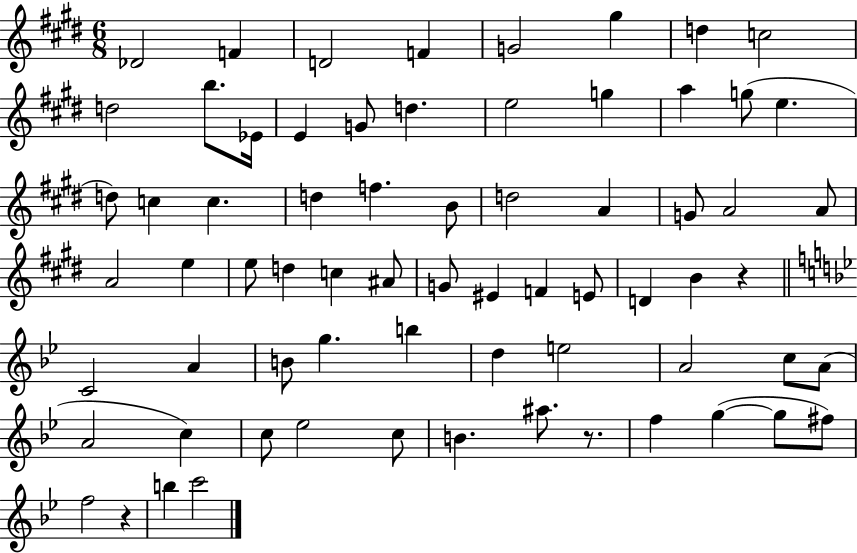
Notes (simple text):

Db4/h F4/q D4/h F4/q G4/h G#5/q D5/q C5/h D5/h B5/e. Eb4/s E4/q G4/e D5/q. E5/h G5/q A5/q G5/e E5/q. D5/e C5/q C5/q. D5/q F5/q. B4/e D5/h A4/q G4/e A4/h A4/e A4/h E5/q E5/e D5/q C5/q A#4/e G4/e E#4/q F4/q E4/e D4/q B4/q R/q C4/h A4/q B4/e G5/q. B5/q D5/q E5/h A4/h C5/e A4/e A4/h C5/q C5/e Eb5/h C5/e B4/q. A#5/e. R/e. F5/q G5/q G5/e F#5/e F5/h R/q B5/q C6/h